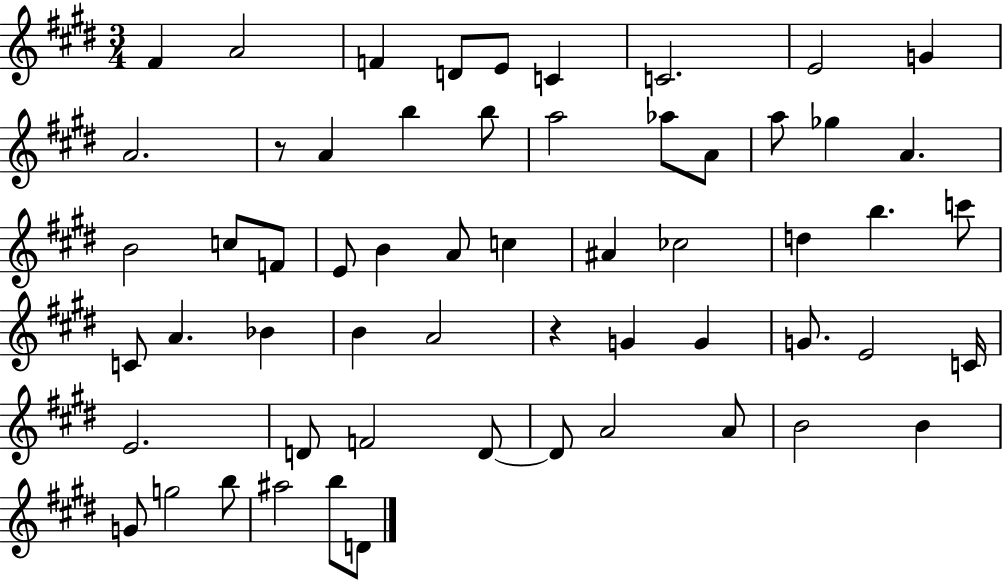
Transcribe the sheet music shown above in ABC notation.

X:1
T:
M:3/4
L:1/8
K:E
F2 A4 | =F2 =D E =C2 | =C6 | E4 =G2 |
A6 | z A2 b2 b | a4 _a =A | a _g2 A3 |
B4 =c =F | E B2 A =c2 | ^A2 _c4 | =d2 b3 =c' |
=C A3 _B2 | B2 A4 | z2 =G2 =G2 | =G3/2 E4 =C/2 |
E6 | =D =F4 =D- | =D A4 A | B4 B2 |
=G =g4 b | ^a4 b =D |]